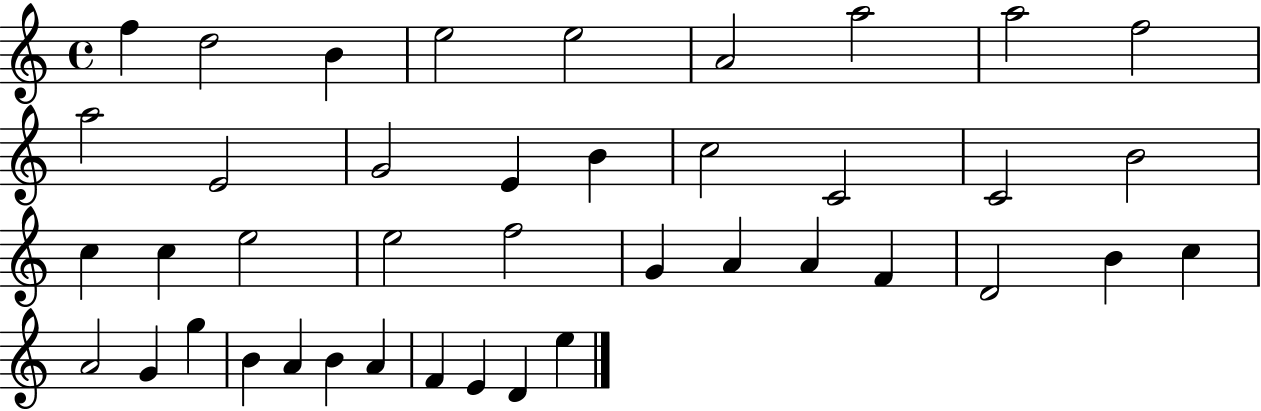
{
  \clef treble
  \time 4/4
  \defaultTimeSignature
  \key c \major
  f''4 d''2 b'4 | e''2 e''2 | a'2 a''2 | a''2 f''2 | \break a''2 e'2 | g'2 e'4 b'4 | c''2 c'2 | c'2 b'2 | \break c''4 c''4 e''2 | e''2 f''2 | g'4 a'4 a'4 f'4 | d'2 b'4 c''4 | \break a'2 g'4 g''4 | b'4 a'4 b'4 a'4 | f'4 e'4 d'4 e''4 | \bar "|."
}